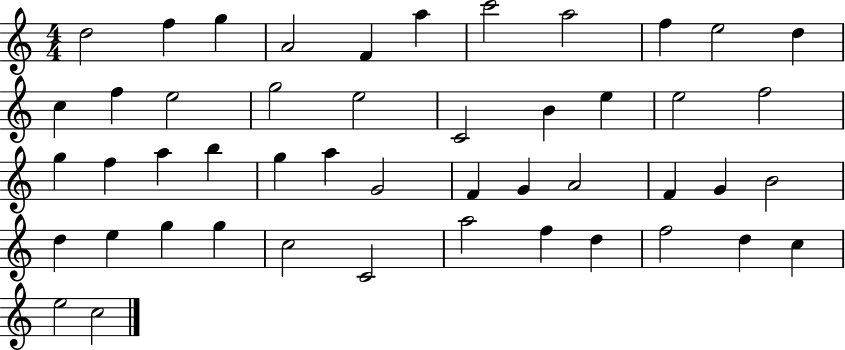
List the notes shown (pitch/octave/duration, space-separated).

D5/h F5/q G5/q A4/h F4/q A5/q C6/h A5/h F5/q E5/h D5/q C5/q F5/q E5/h G5/h E5/h C4/h B4/q E5/q E5/h F5/h G5/q F5/q A5/q B5/q G5/q A5/q G4/h F4/q G4/q A4/h F4/q G4/q B4/h D5/q E5/q G5/q G5/q C5/h C4/h A5/h F5/q D5/q F5/h D5/q C5/q E5/h C5/h